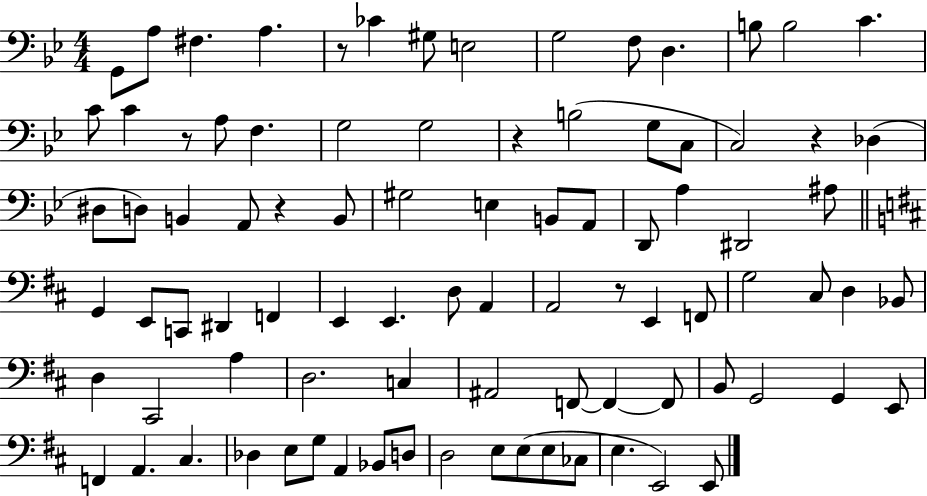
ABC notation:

X:1
T:
M:4/4
L:1/8
K:Bb clef=bass
G,, A, ^F,3 A,3 | z _C2 ^G, =E,4 | G,4 F, D,3 | =B, =B,4 C3 |
C C2 z A, F,3 | G,4 G,4 | z2 (=B,4 G, C, | C,4) z2 (_D,2 |
^D, =D,) =B,,2 A,, z2 =B,, | ^G,4 =E,2 =B,, A,, | D,, A,2 ^D,,4 ^A, ||
K:Bm clef=bass
G,,2 E,, =C,, ^D,,2 =F,,2 | E,,2 E,,3 D, A,,2 | A,,4 z E,,2 =F,, | G,4 C, D,2 _B,, |
D,2 C,,4 A,2 | D,6 =C,2 | ^A,,4 =F,,- =F,,2- =F,, | B,, G,,4 G,,2 E,, |
=F,,2 A,,3 C,3 | _D,2 E, G, A,,2 _B,, =D, | D,4 E, (E, E, _C, | E,3 E,,4) E,, |]